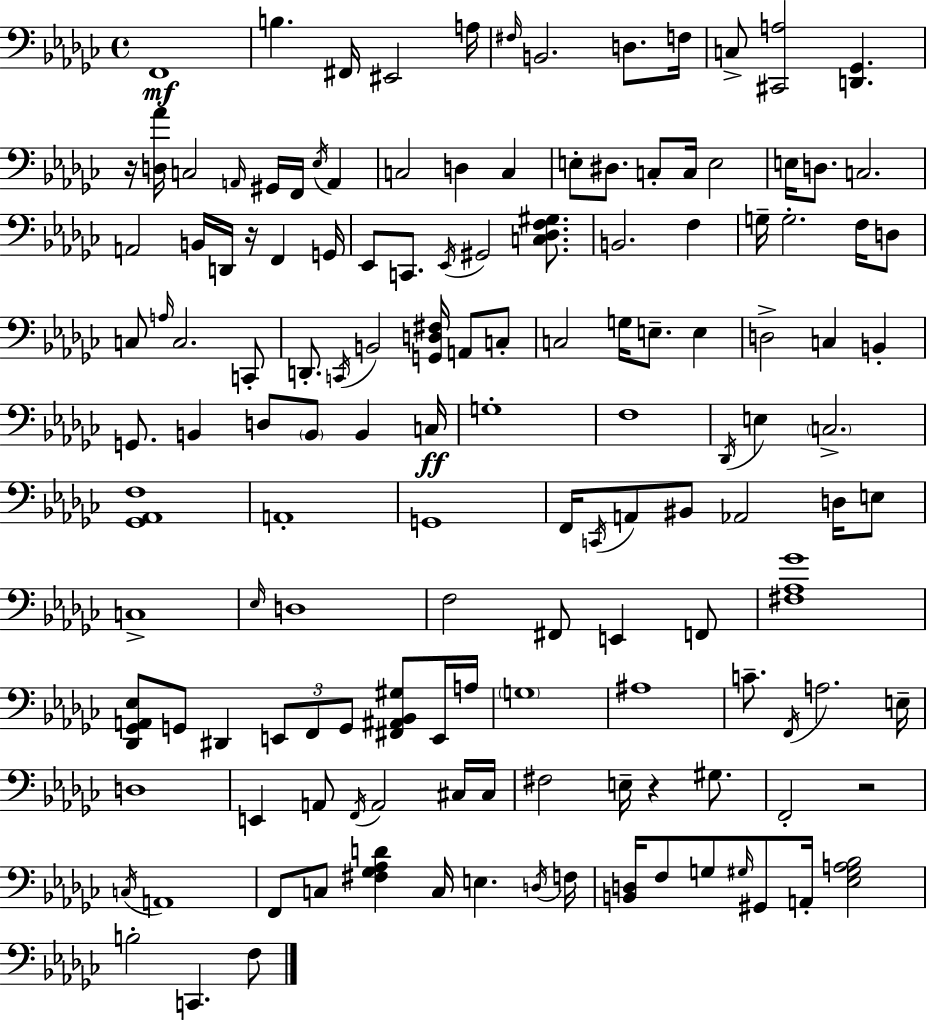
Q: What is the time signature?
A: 4/4